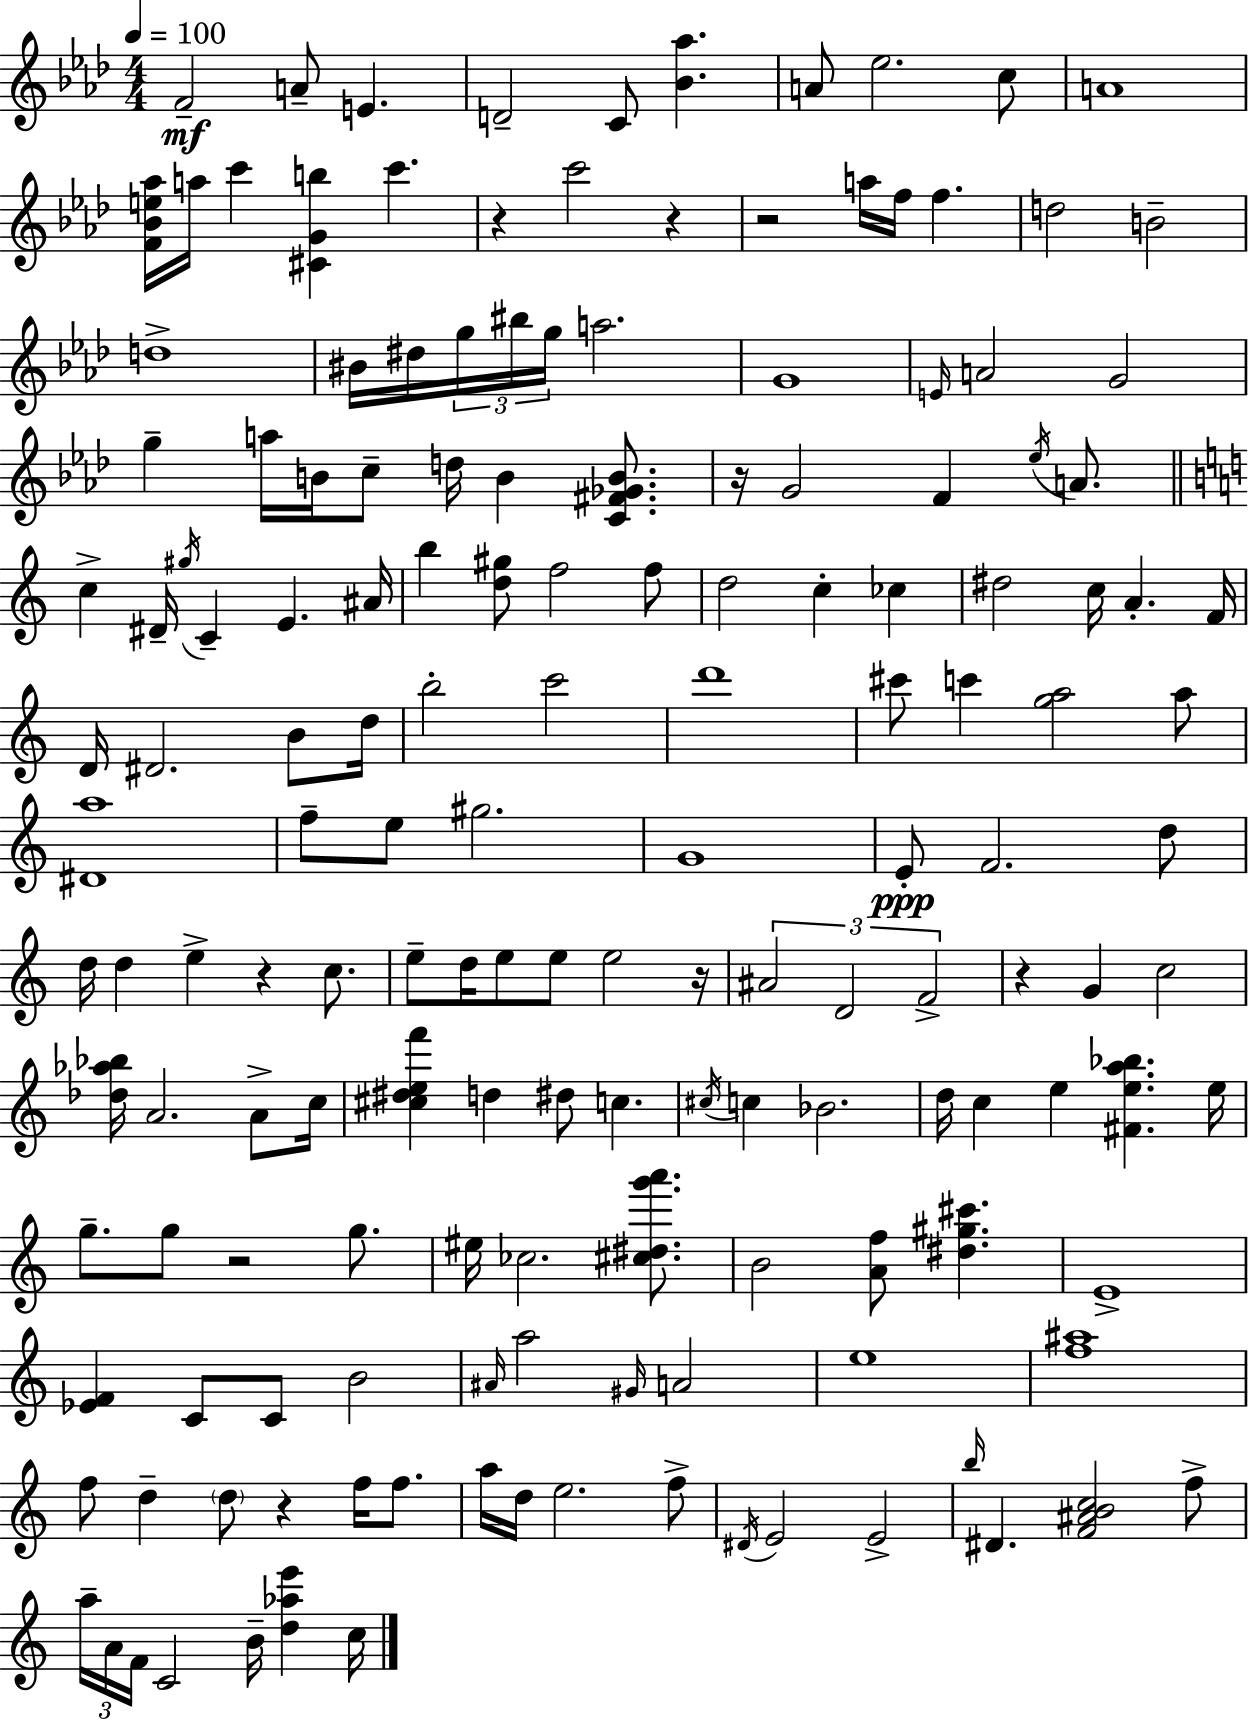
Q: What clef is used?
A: treble